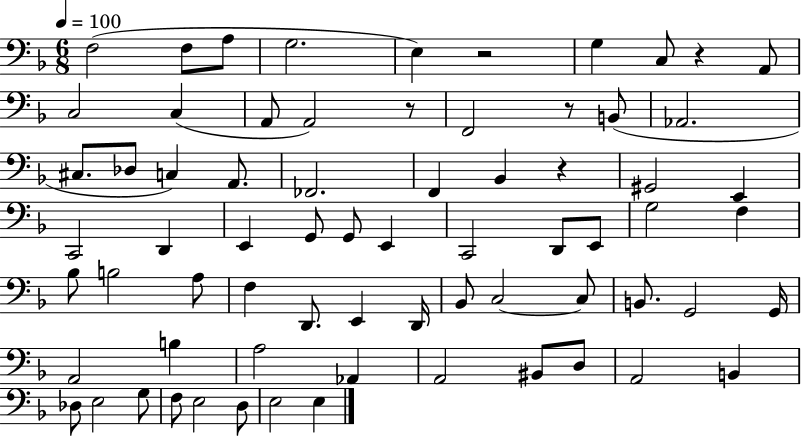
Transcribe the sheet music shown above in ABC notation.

X:1
T:
M:6/8
L:1/8
Q:1/4=100
K:F clef=bass
(F,4 F, A, | G,6 | E,2) z4 | G,2 C, z2 A,, |
C,4 (C,2 | A,, A,,4) z | F,,4 z (=B,, | _A,,6 |
^C,3/2 _D, =C,2) A,,3/2 | _F,,6 | F,,2 B,,2 z2 | ^G,,4 E,,2 |
C,,4 D,,2 | E,,2 G,, G,, E,,2 | C,,4 D,, E,, | G,4 F,2 |
B, =B,4 A, | F,2 D,,3/2 E,,2 D,,/2 | B,, C,4- C, | =B,,3/2 G,,4 G,,/2 |
A,,4 =B,2 | A,4 _A,,2 | A,,4 ^B,, D, | A,,4 =B,,2 |
_D, E,4 G, | F, E,4 D, | E,4 E,2 |]